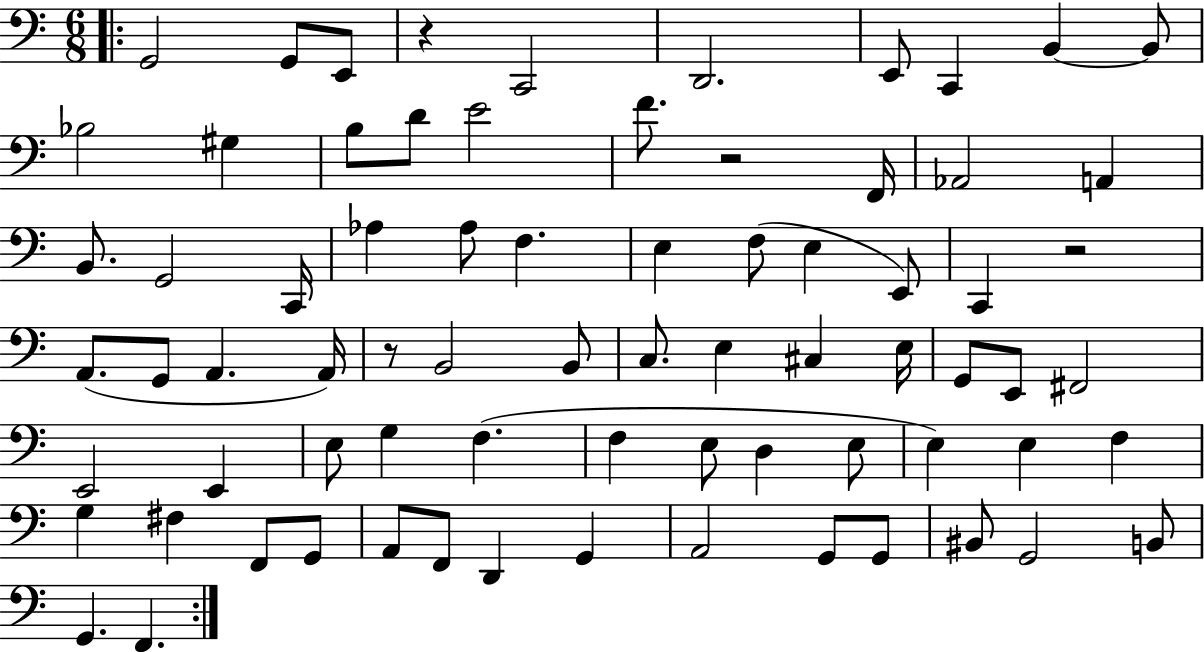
{
  \clef bass
  \numericTimeSignature
  \time 6/8
  \key c \major
  \repeat volta 2 { \bar ".|:" g,2 g,8 e,8 | r4 c,2 | d,2. | e,8 c,4 b,4~ b,8 | \break bes2 gis4 | b8 d'8 e'2 | f'8. r2 f,16 | aes,2 a,4 | \break b,8. g,2 c,16 | aes4 aes8 f4. | e4 f8( e4 e,8) | c,4 r2 | \break a,8.( g,8 a,4. a,16) | r8 b,2 b,8 | c8. e4 cis4 e16 | g,8 e,8 fis,2 | \break e,2 e,4 | e8 g4 f4.( | f4 e8 d4 e8 | e4) e4 f4 | \break g4 fis4 f,8 g,8 | a,8 f,8 d,4 g,4 | a,2 g,8 g,8 | bis,8 g,2 b,8 | \break g,4. f,4. | }
}